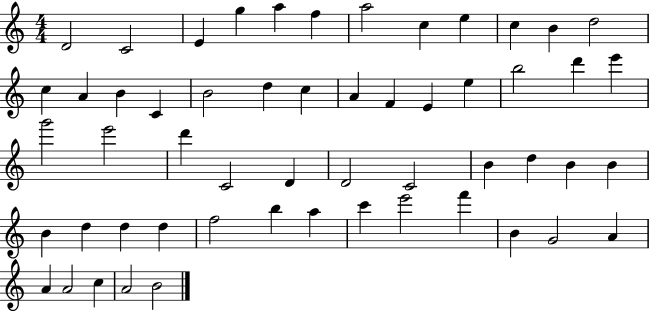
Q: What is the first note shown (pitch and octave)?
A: D4